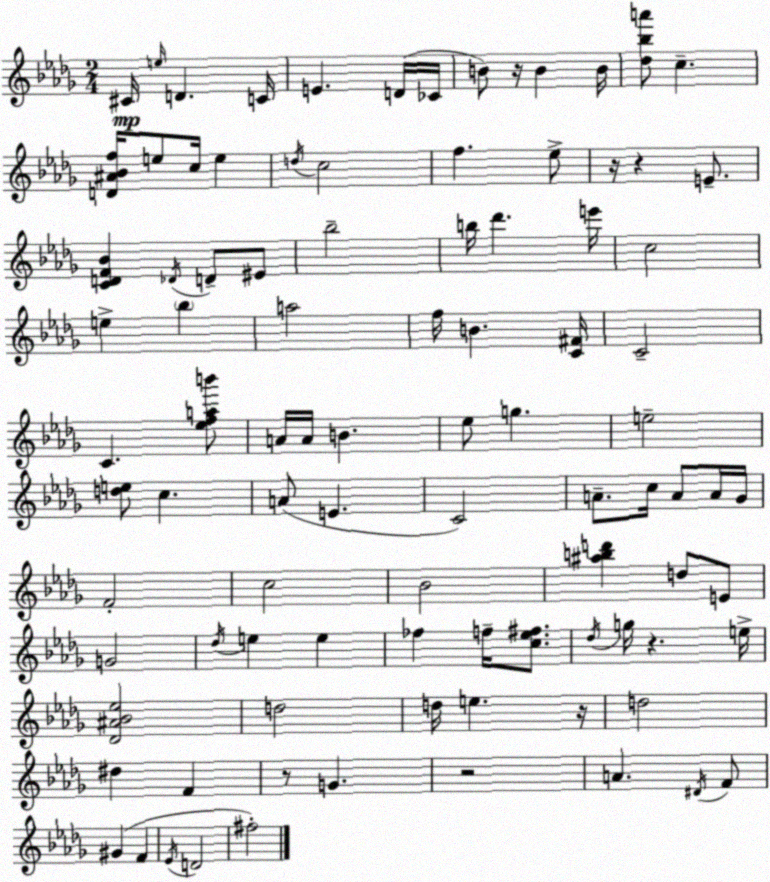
X:1
T:
M:2/4
L:1/8
K:Bbm
!mp!^C/2 {=e/2} =D3 =C/2 | =E3 (=D/2 _C/2 | =B) z/2 =B2 =B/2 | [db=a'] !tenuto!c3 |
[=D^ABf]/2 =e c/2 =e2 | {/=d/2} c4 | f3 !accent!e | z/2 z2 !tenuto!=E3/2 |
[C=DFB]2 {/_D/2} !tenuto!=D ^E | !tenuto!b4 | =b/2 d'3 =e'/2 | c4 |
!accent!=e2 b2 | =a4 | f/2 =B3 [C^F]/2 | !tenuto!C4 |
C3 [ef=a=b'] | =A/2 =A/2 =B3 | e =g3 | !tenuto!=e4 |
[=d=e] c3 | (=A =E3 | C4) | !tenuto!=A3/2 c/2 =A =A/2 G/2 |
.F4 | c4 | B4 | [^a=b=d']2 =d =E |
=G4 | {/d/2} =e2 =e2 | _f2 !tenuto!=f/2 [ce^f]3/2 | {/d/2} =g/2 z3 !accent!=e/2 |
[D^ABe]4 | =d4 | =d/2 =e3 z/2 | =d4 |
^d2 F2 | z =G3 | z4 | =A3 {/^D/2} F |
(^G2 F2 | {/E/2} =D4 | .^f4) |]